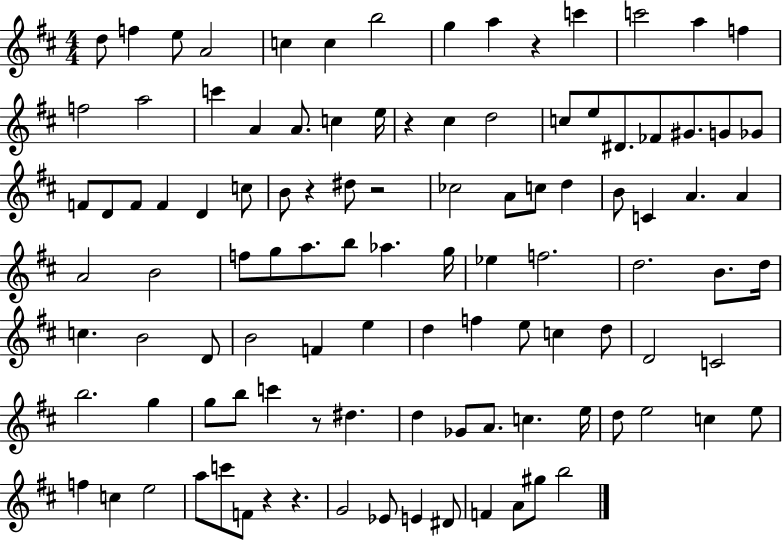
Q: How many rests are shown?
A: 7